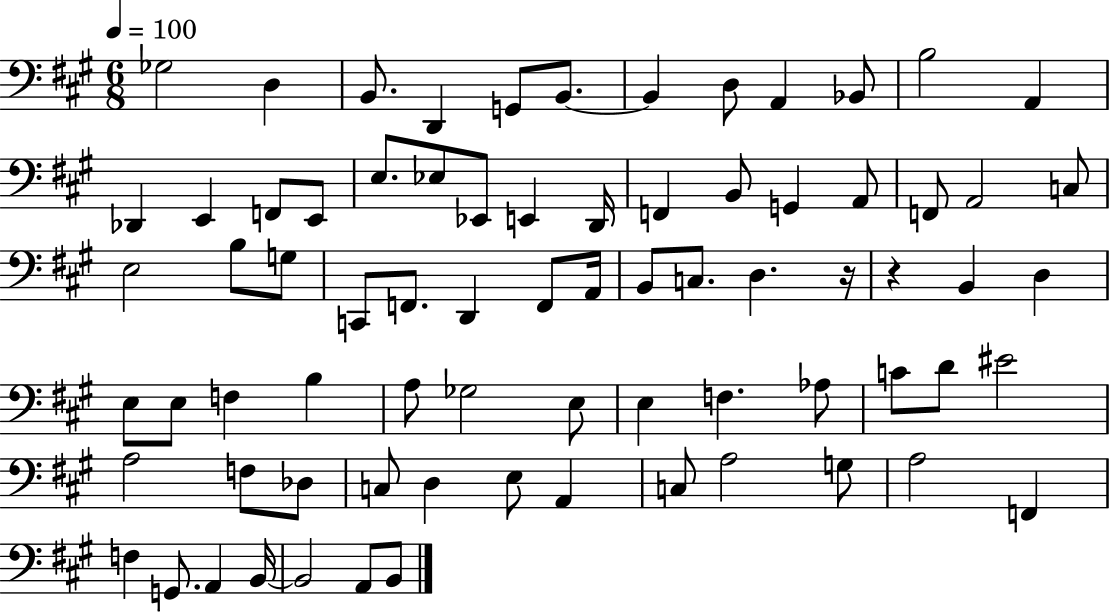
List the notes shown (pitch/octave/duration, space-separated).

Gb3/h D3/q B2/e. D2/q G2/e B2/e. B2/q D3/e A2/q Bb2/e B3/h A2/q Db2/q E2/q F2/e E2/e E3/e. Eb3/e Eb2/e E2/q D2/s F2/q B2/e G2/q A2/e F2/e A2/h C3/e E3/h B3/e G3/e C2/e F2/e. D2/q F2/e A2/s B2/e C3/e. D3/q. R/s R/q B2/q D3/q E3/e E3/e F3/q B3/q A3/e Gb3/h E3/e E3/q F3/q. Ab3/e C4/e D4/e E#4/h A3/h F3/e Db3/e C3/e D3/q E3/e A2/q C3/e A3/h G3/e A3/h F2/q F3/q G2/e. A2/q B2/s B2/h A2/e B2/e